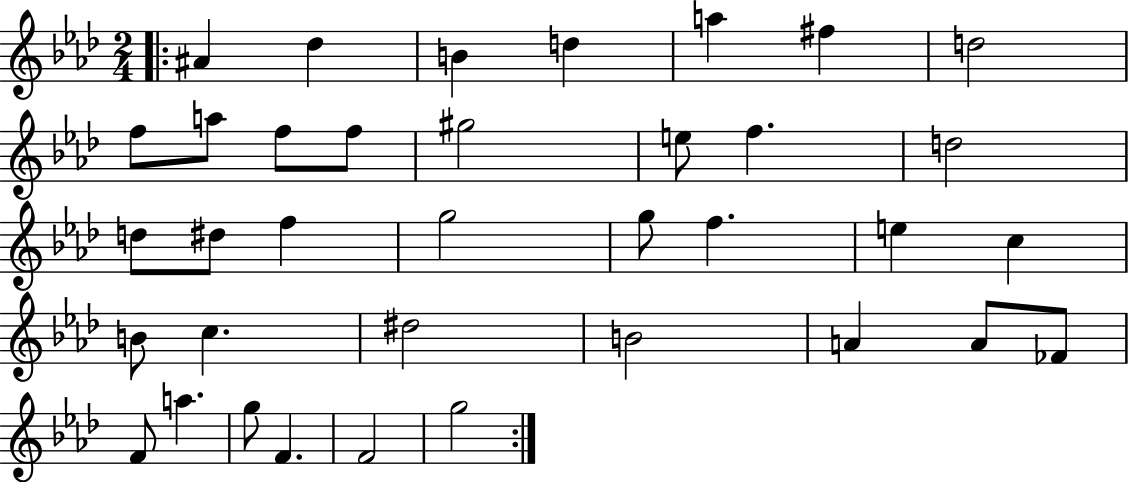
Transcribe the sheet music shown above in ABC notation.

X:1
T:
M:2/4
L:1/8
K:Ab
|: ^A2 d2 | =B2 =d2 | =a2 ^f2 | =d4 |
f =a f f | ^g4 | =e f3 | =d4 |
=d ^d f2 | g4 | g f3 | =e2 c2 |
=B c3 | ^d4 | =B4 | =A2 =A _F |
F =a3 | g F3 | F4 | g4 :|